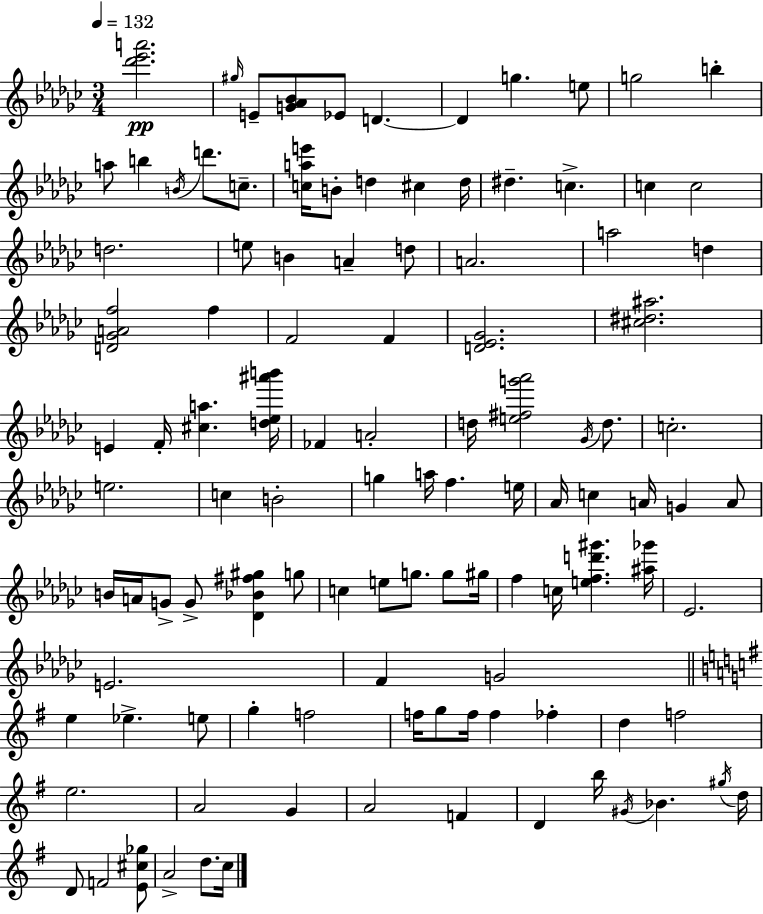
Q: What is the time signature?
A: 3/4